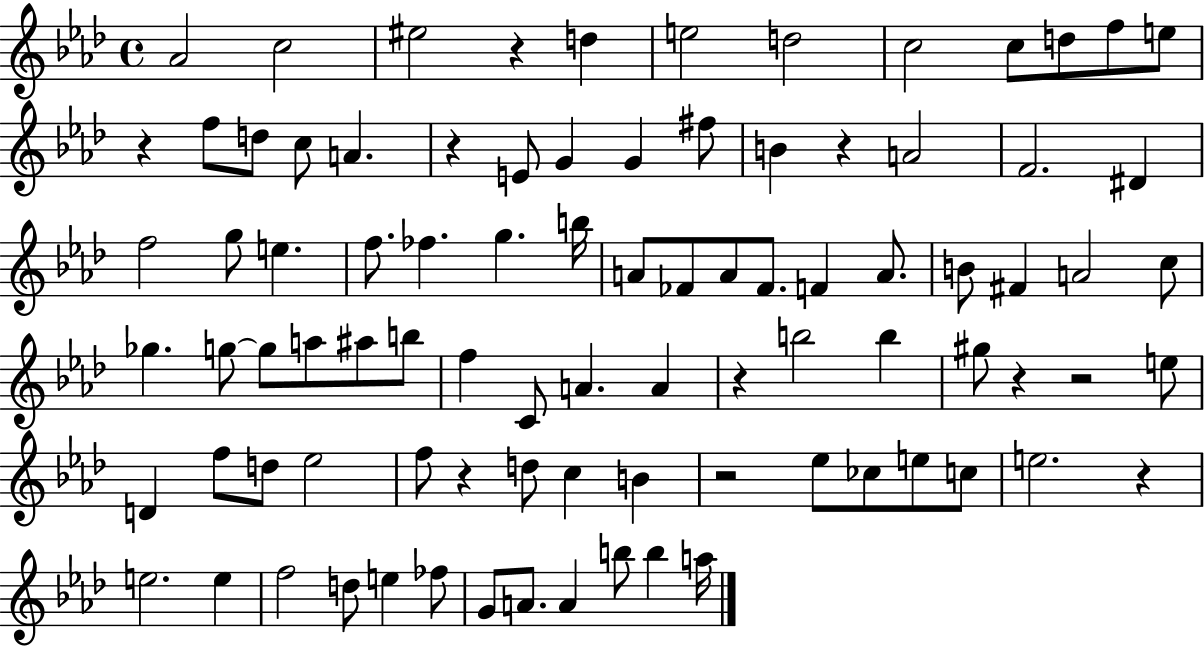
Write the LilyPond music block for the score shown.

{
  \clef treble
  \time 4/4
  \defaultTimeSignature
  \key aes \major
  aes'2 c''2 | eis''2 r4 d''4 | e''2 d''2 | c''2 c''8 d''8 f''8 e''8 | \break r4 f''8 d''8 c''8 a'4. | r4 e'8 g'4 g'4 fis''8 | b'4 r4 a'2 | f'2. dis'4 | \break f''2 g''8 e''4. | f''8. fes''4. g''4. b''16 | a'8 fes'8 a'8 fes'8. f'4 a'8. | b'8 fis'4 a'2 c''8 | \break ges''4. g''8~ g''8 a''8 ais''8 b''8 | f''4 c'8 a'4. a'4 | r4 b''2 b''4 | gis''8 r4 r2 e''8 | \break d'4 f''8 d''8 ees''2 | f''8 r4 d''8 c''4 b'4 | r2 ees''8 ces''8 e''8 c''8 | e''2. r4 | \break e''2. e''4 | f''2 d''8 e''4 fes''8 | g'8 a'8. a'4 b''8 b''4 a''16 | \bar "|."
}